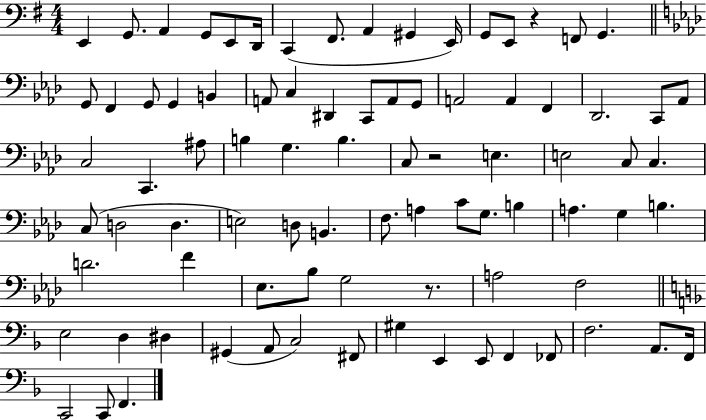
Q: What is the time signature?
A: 4/4